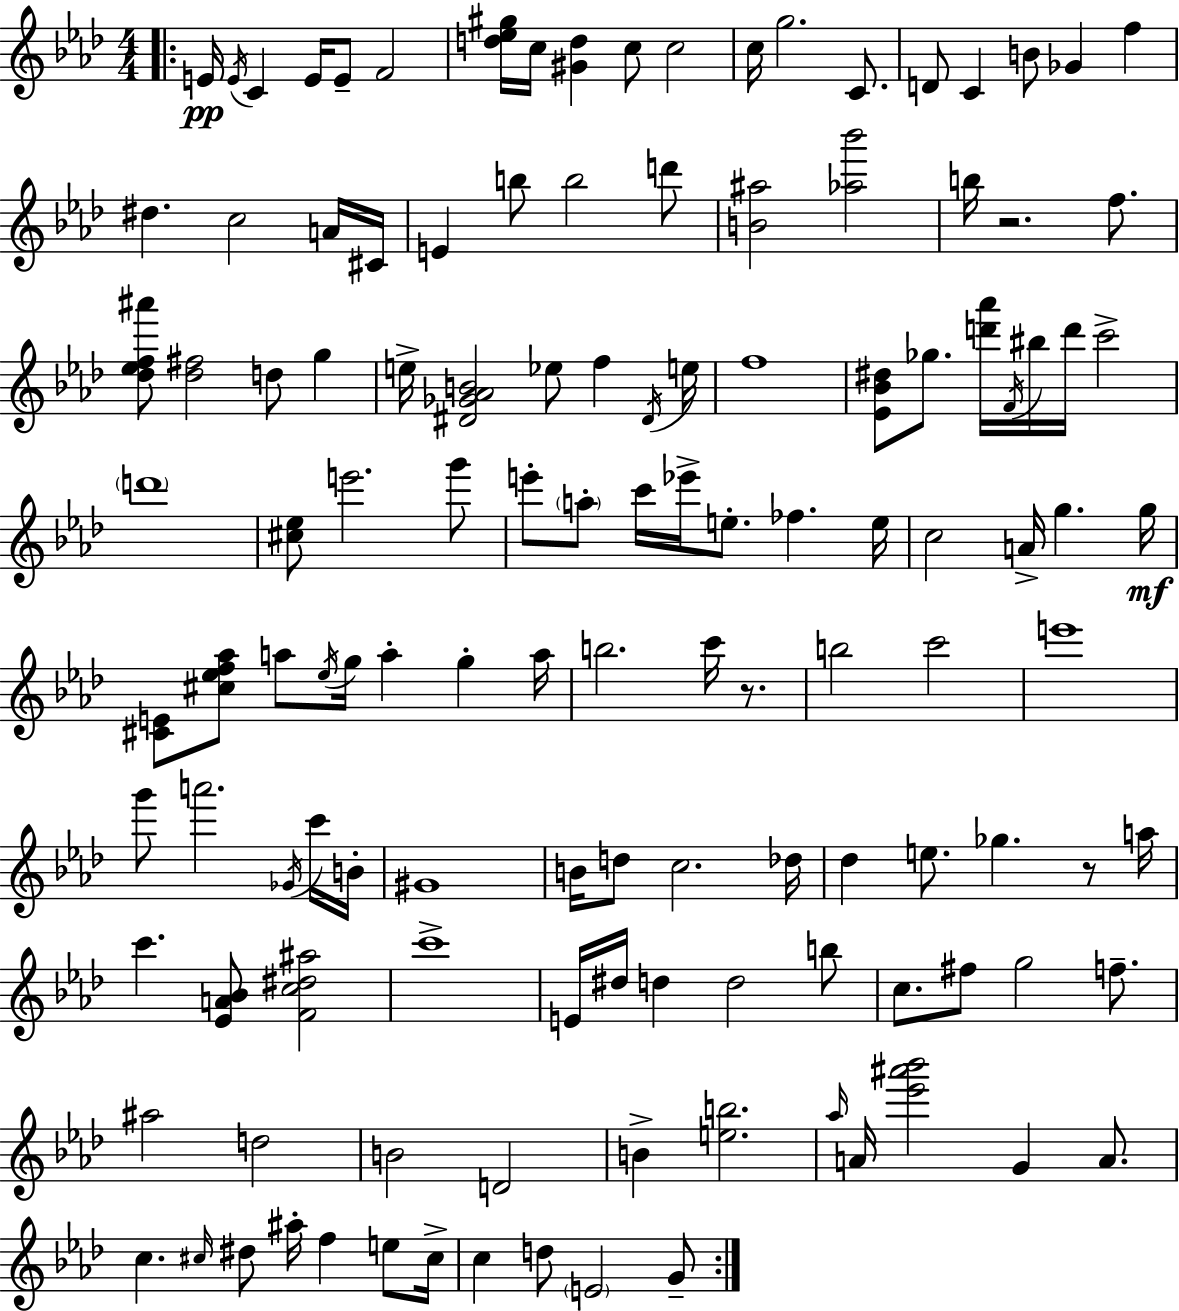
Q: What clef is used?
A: treble